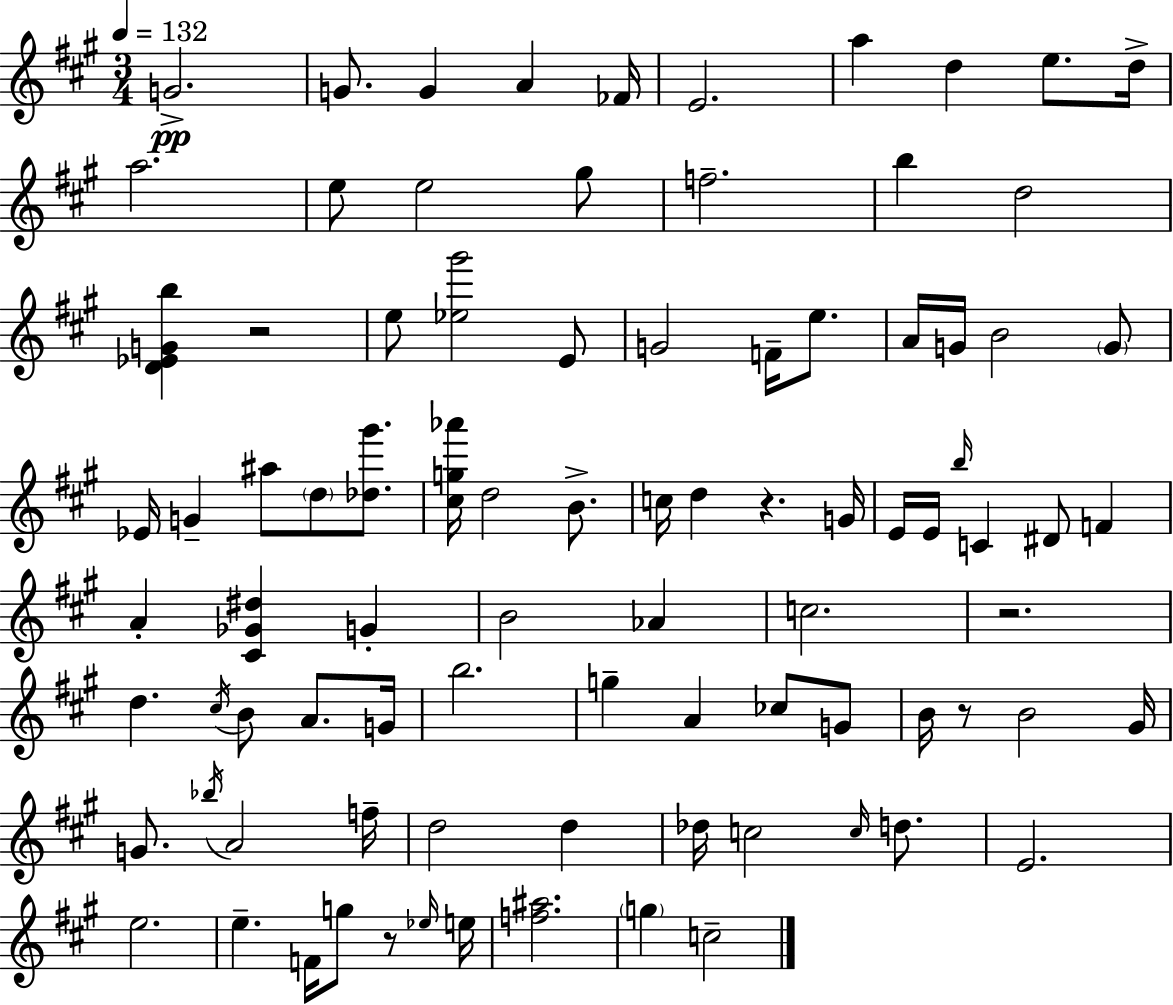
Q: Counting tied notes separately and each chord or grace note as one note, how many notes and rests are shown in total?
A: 89